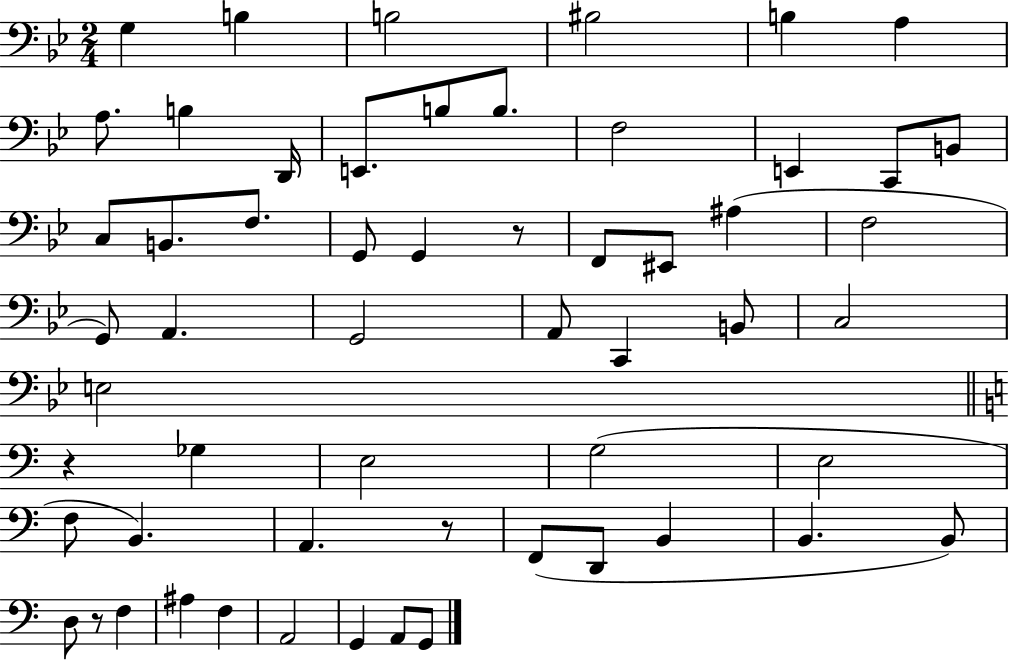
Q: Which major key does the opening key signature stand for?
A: Bb major